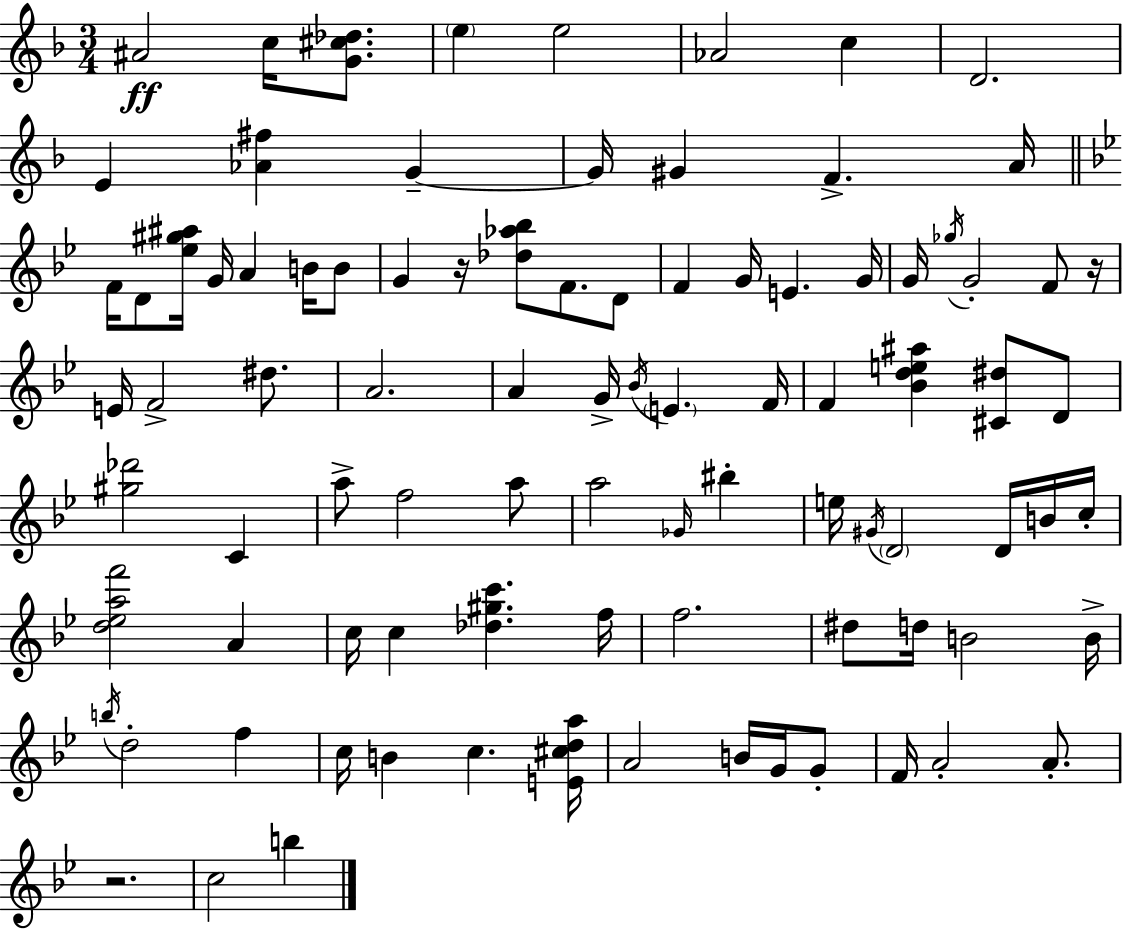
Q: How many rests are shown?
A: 3